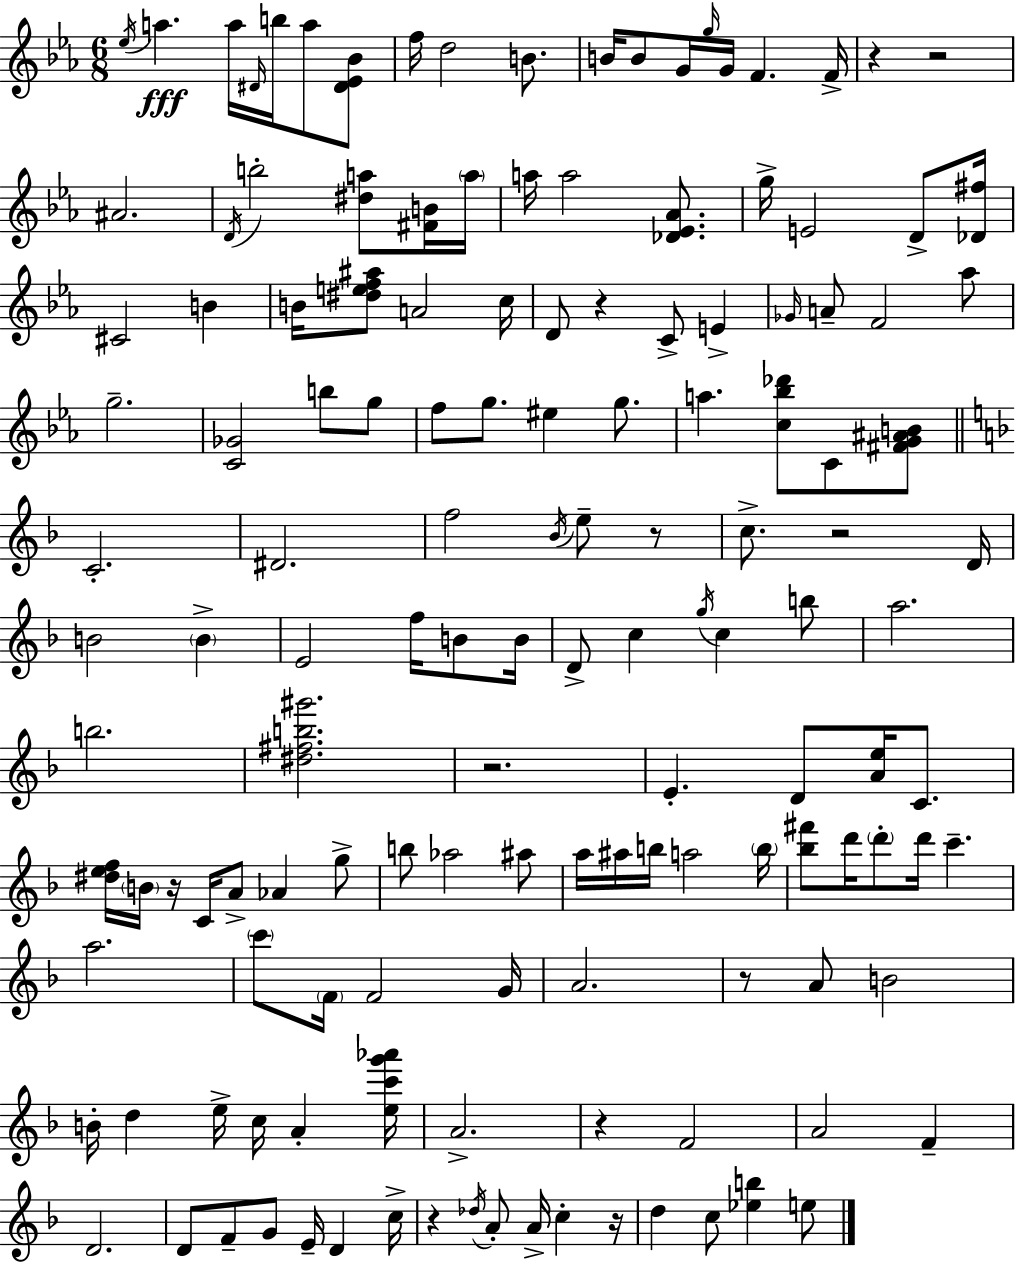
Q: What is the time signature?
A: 6/8